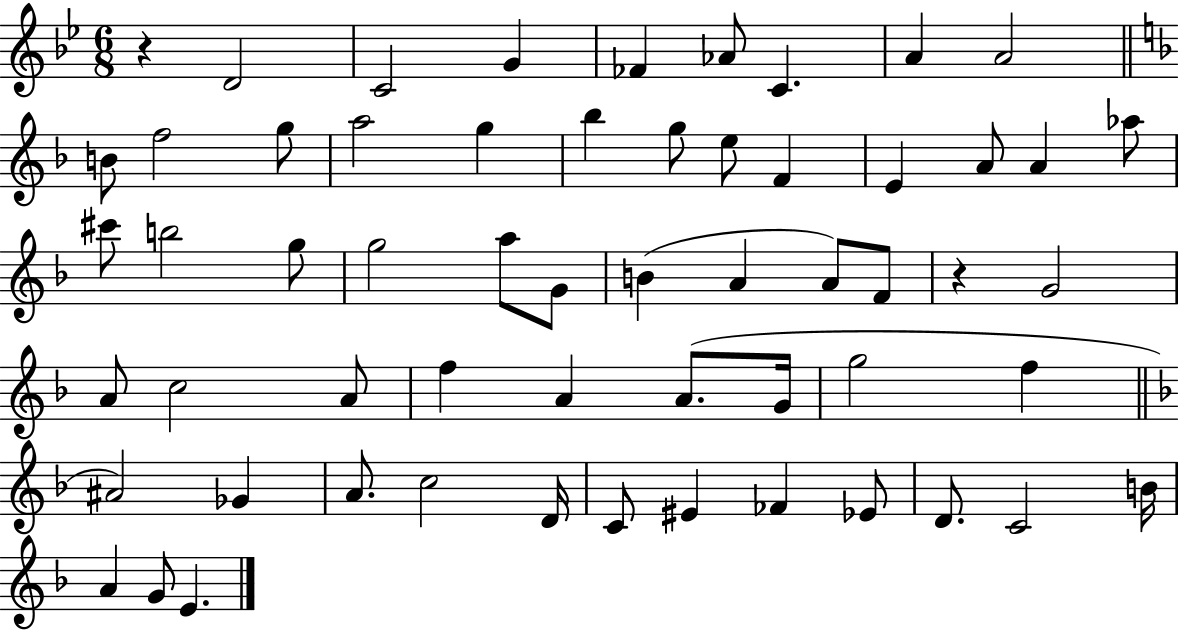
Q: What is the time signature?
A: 6/8